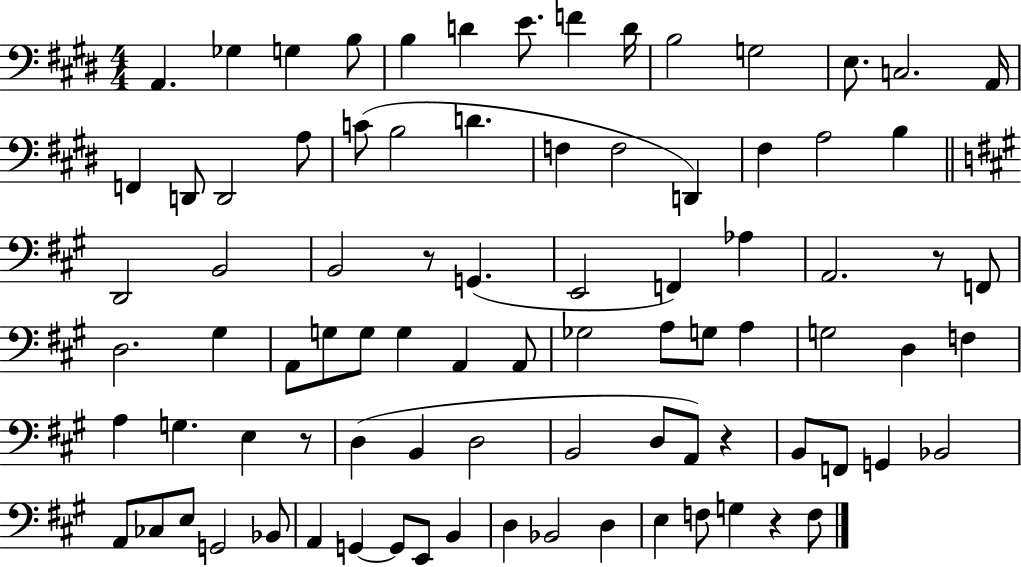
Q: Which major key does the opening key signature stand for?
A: E major